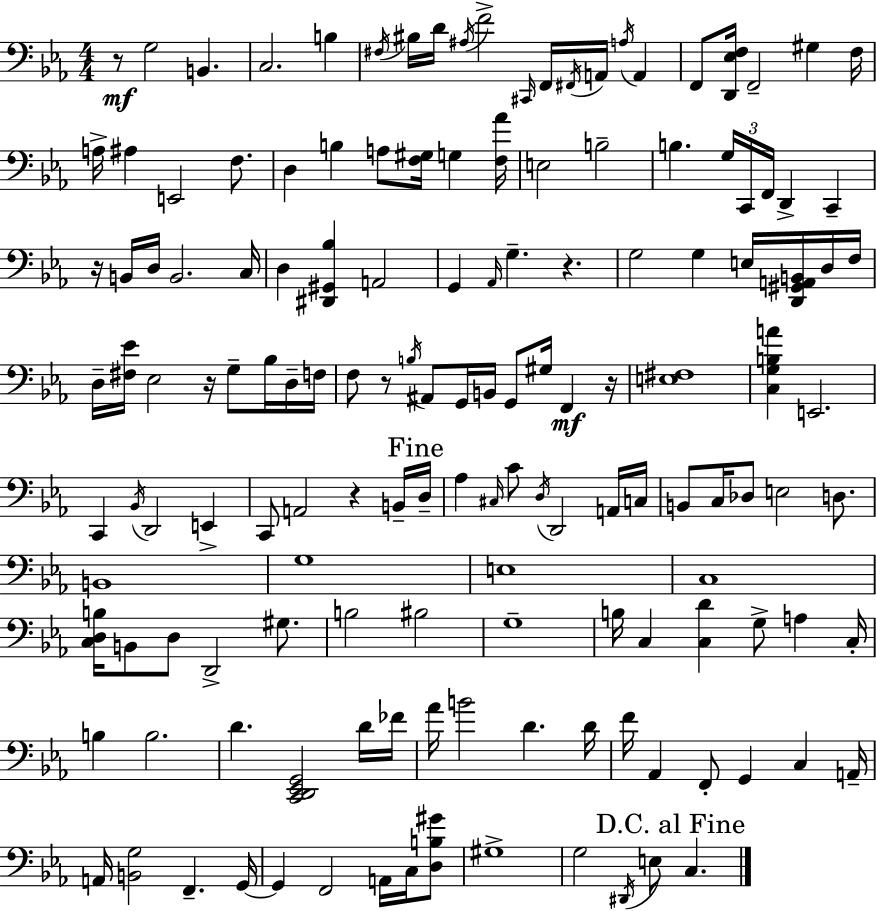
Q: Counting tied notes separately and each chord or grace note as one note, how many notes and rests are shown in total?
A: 147